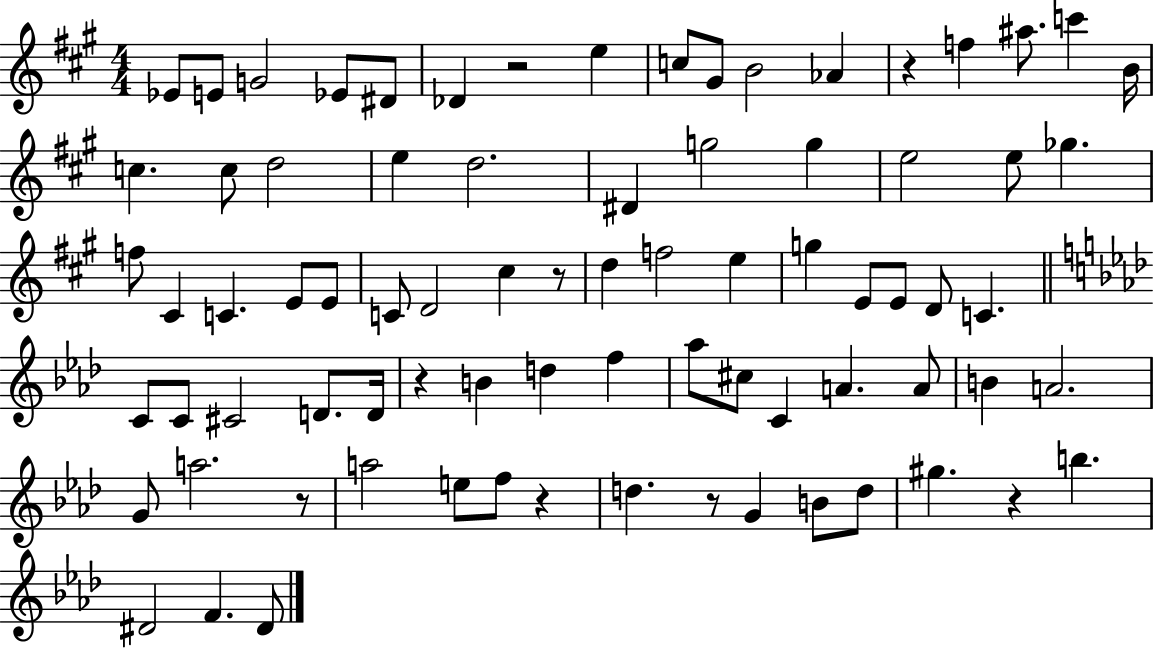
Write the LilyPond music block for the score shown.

{
  \clef treble
  \numericTimeSignature
  \time 4/4
  \key a \major
  ees'8 e'8 g'2 ees'8 dis'8 | des'4 r2 e''4 | c''8 gis'8 b'2 aes'4 | r4 f''4 ais''8. c'''4 b'16 | \break c''4. c''8 d''2 | e''4 d''2. | dis'4 g''2 g''4 | e''2 e''8 ges''4. | \break f''8 cis'4 c'4. e'8 e'8 | c'8 d'2 cis''4 r8 | d''4 f''2 e''4 | g''4 e'8 e'8 d'8 c'4. | \break \bar "||" \break \key aes \major c'8 c'8 cis'2 d'8. d'16 | r4 b'4 d''4 f''4 | aes''8 cis''8 c'4 a'4. a'8 | b'4 a'2. | \break g'8 a''2. r8 | a''2 e''8 f''8 r4 | d''4. r8 g'4 b'8 d''8 | gis''4. r4 b''4. | \break dis'2 f'4. dis'8 | \bar "|."
}